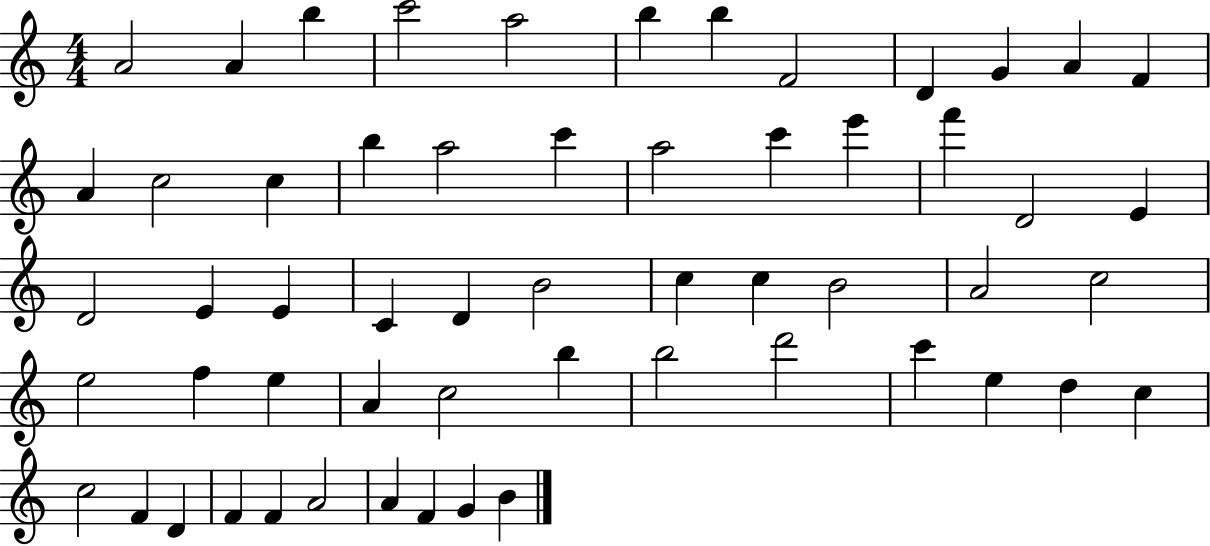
X:1
T:
M:4/4
L:1/8
K:C
A4 A2 b2 | c'4 a4 | b2 b2 F4 | D2 G2 A2 F2 |
A2 c4 c2 | b2 a4 c'2 | a4 c'2 e'2 | f'2 D4 E2 |
D4 E2 E2 | C2 D2 B4 | c2 c2 B4 | A4 c4 |
e4 f2 e2 | A2 c4 b2 | b4 d'4 | c'2 e2 d2 c2 |
c4 F2 D2 | F2 F2 A4 | A2 F2 G2 B2 |]